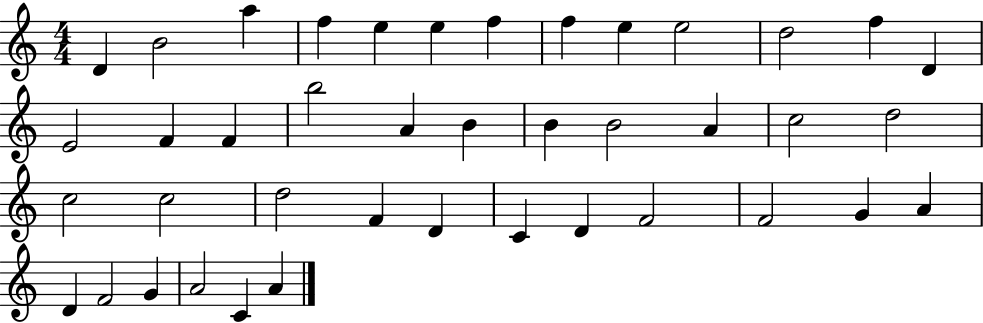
D4/q B4/h A5/q F5/q E5/q E5/q F5/q F5/q E5/q E5/h D5/h F5/q D4/q E4/h F4/q F4/q B5/h A4/q B4/q B4/q B4/h A4/q C5/h D5/h C5/h C5/h D5/h F4/q D4/q C4/q D4/q F4/h F4/h G4/q A4/q D4/q F4/h G4/q A4/h C4/q A4/q